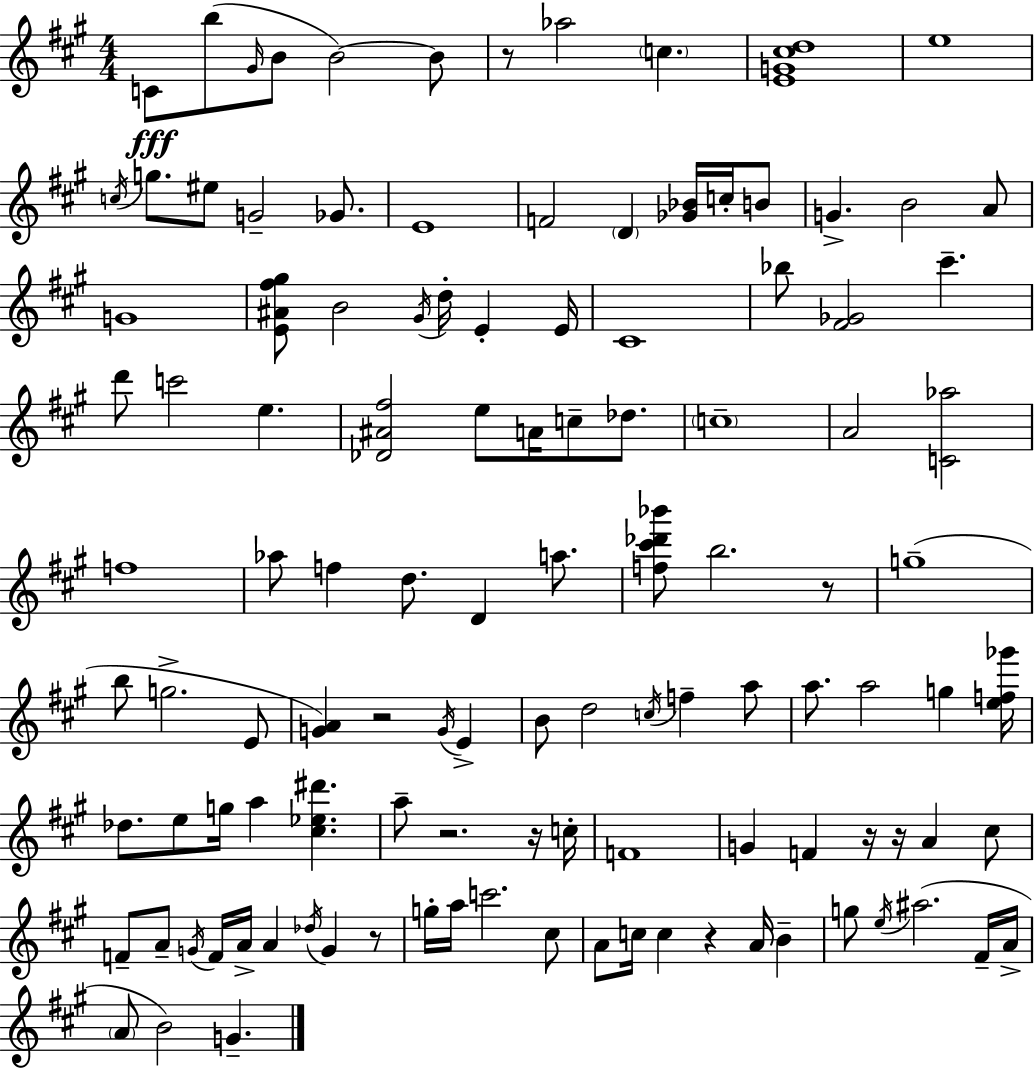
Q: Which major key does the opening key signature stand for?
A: A major